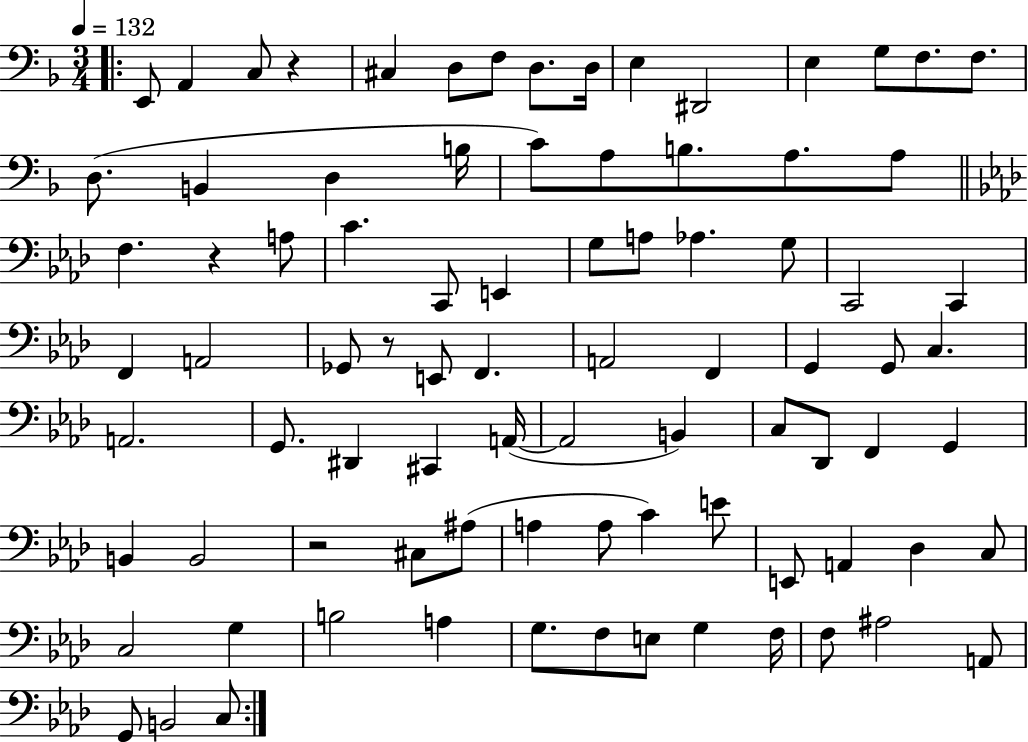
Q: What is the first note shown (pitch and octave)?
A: E2